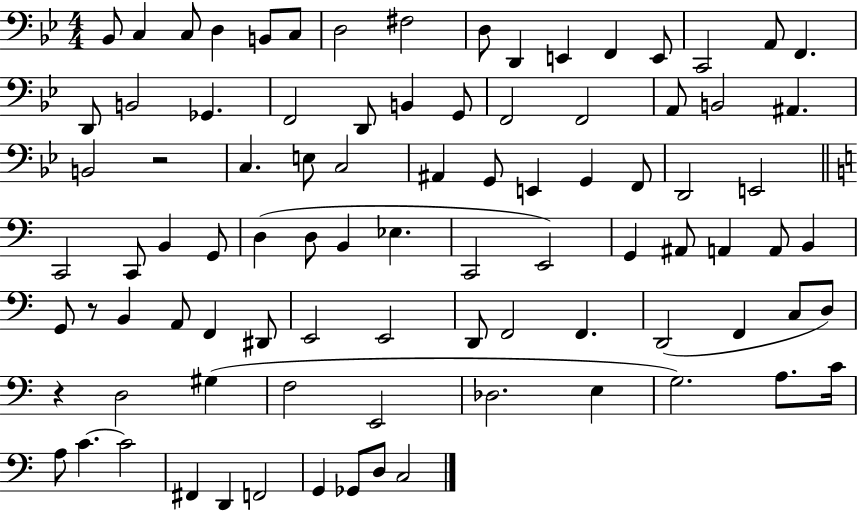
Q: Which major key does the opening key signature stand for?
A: Bb major